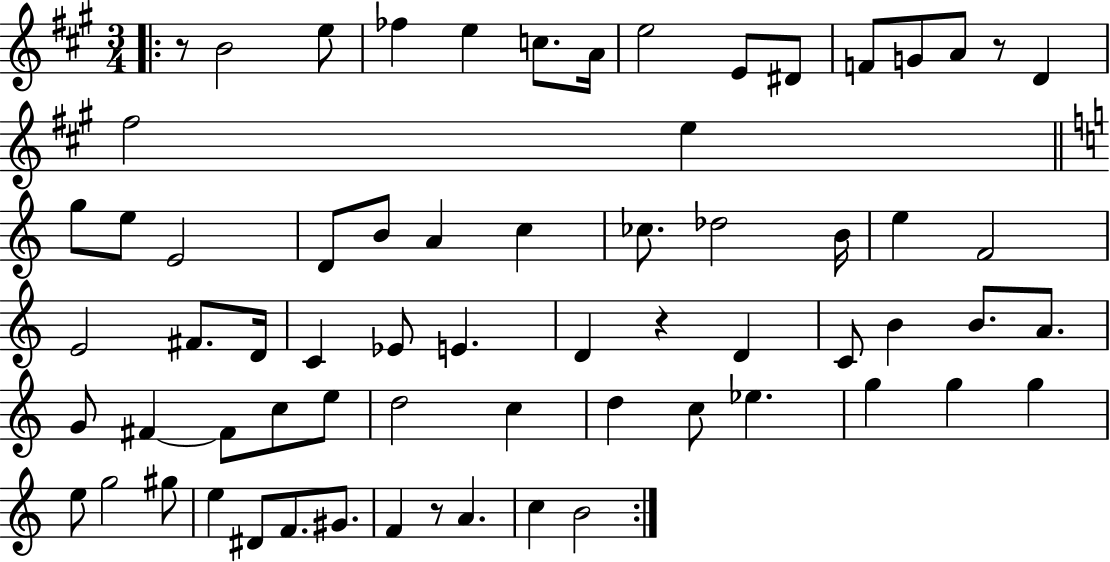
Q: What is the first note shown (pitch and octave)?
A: B4